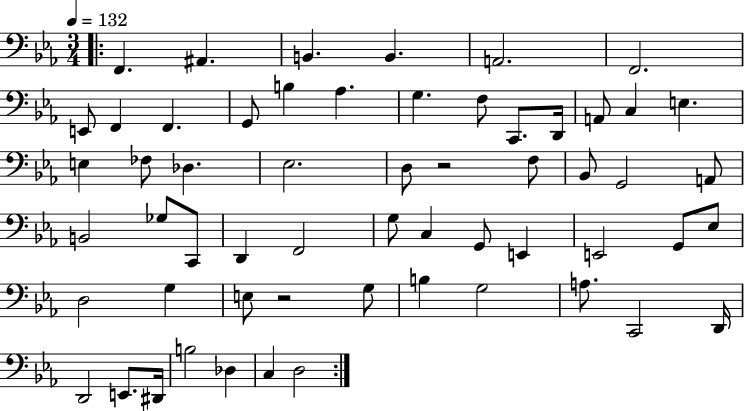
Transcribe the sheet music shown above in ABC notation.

X:1
T:
M:3/4
L:1/8
Q:1/4=132
K:Eb clef=bass
|: F,,3 ^A,,3 | =B,,3 =B,,3 | =A,,6 | F,,6 |
=E,, F,,2 F,,3 | G,, =B,2 A,3 | G,3 F, C,,3/2 D,,/2 | =A,, C,2 =E,3 |
=E,2 _F, _D,3 | E,6 | D, z4 F, | B,, G,,4 =A,, |
=B,,4 _G, C,, | D,,2 F,,4 | G, C,2 G,, =E,,2 | =E,,4 G,, _E, |
D,4 G,2 | =E, z4 G, | =B,2 G,4 | =A,3/2 C,,4 D,,/2 |
D,,4 =E,,3/2 ^D,,/2 | =B,4 _D,2 | C,2 D,4 :|